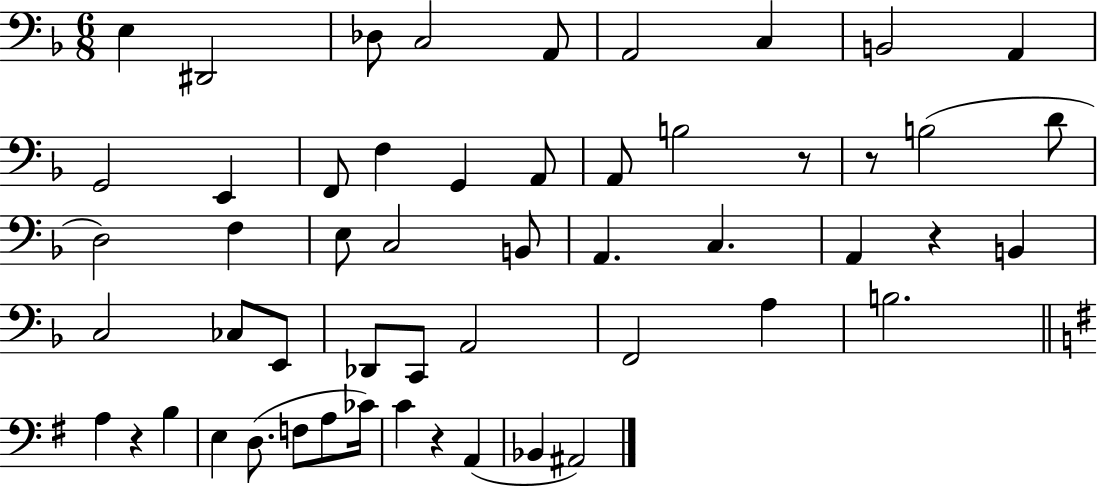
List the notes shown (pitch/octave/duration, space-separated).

E3/q D#2/h Db3/e C3/h A2/e A2/h C3/q B2/h A2/q G2/h E2/q F2/e F3/q G2/q A2/e A2/e B3/h R/e R/e B3/h D4/e D3/h F3/q E3/e C3/h B2/e A2/q. C3/q. A2/q R/q B2/q C3/h Cb3/e E2/e Db2/e C2/e A2/h F2/h A3/q B3/h. A3/q R/q B3/q E3/q D3/e. F3/e A3/e Cb4/s C4/q R/q A2/q Bb2/q A#2/h